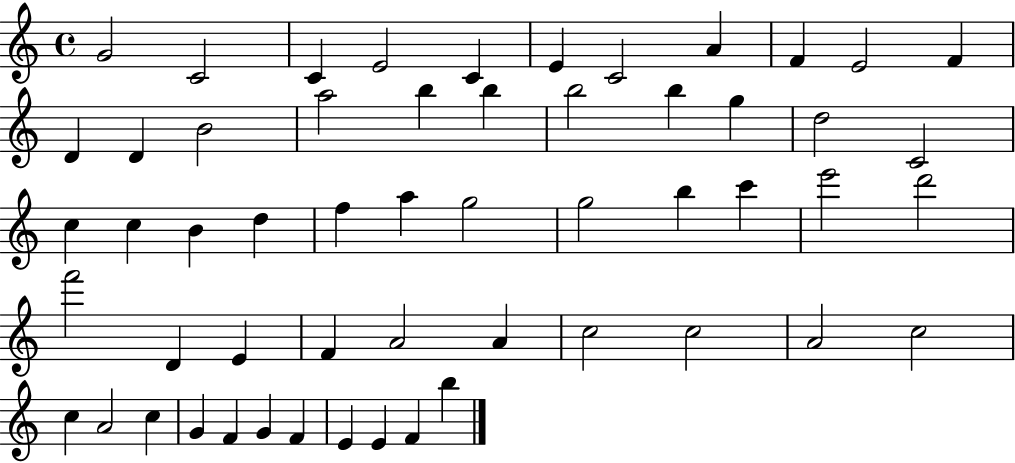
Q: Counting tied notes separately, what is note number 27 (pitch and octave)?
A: F5